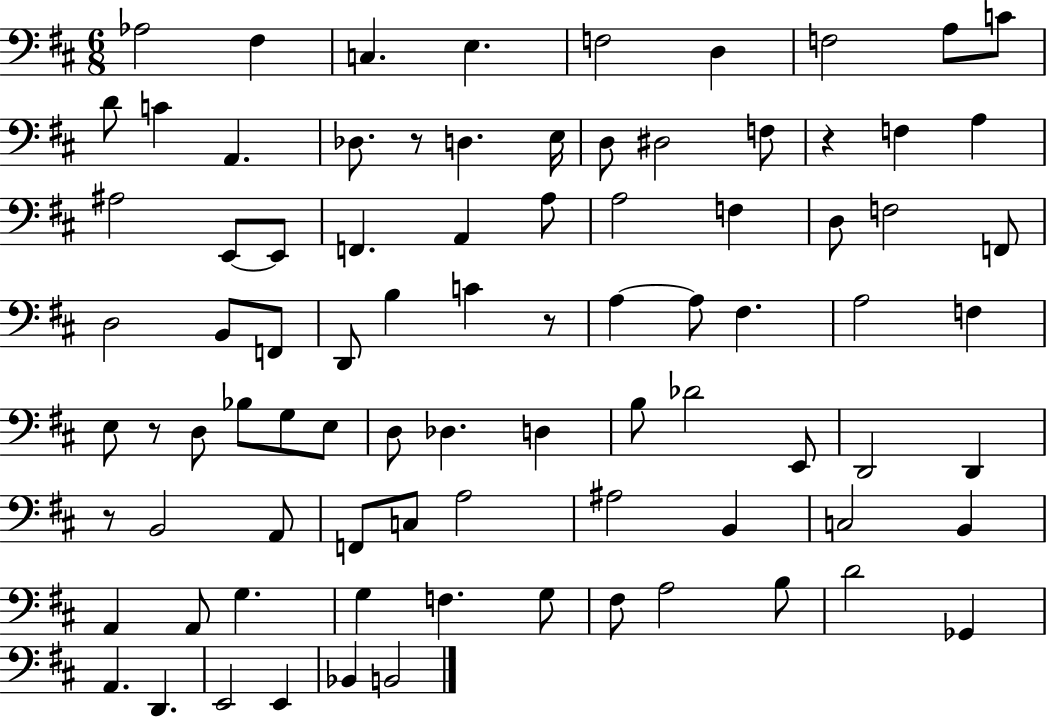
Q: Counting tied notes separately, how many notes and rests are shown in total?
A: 86